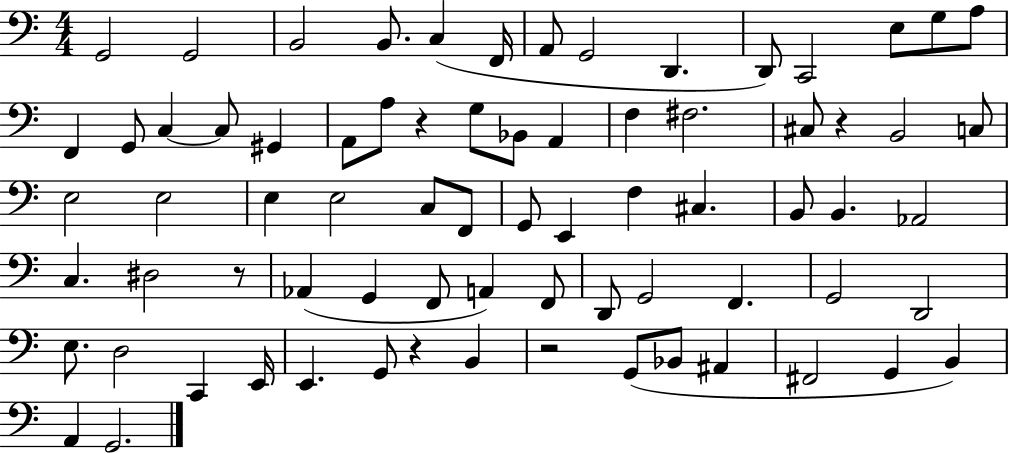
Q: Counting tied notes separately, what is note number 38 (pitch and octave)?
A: F3